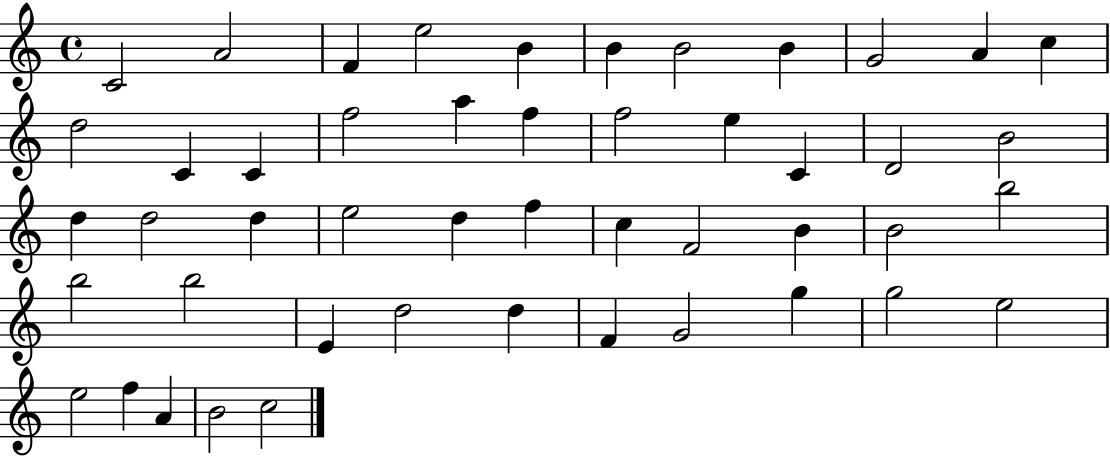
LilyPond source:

{
  \clef treble
  \time 4/4
  \defaultTimeSignature
  \key c \major
  c'2 a'2 | f'4 e''2 b'4 | b'4 b'2 b'4 | g'2 a'4 c''4 | \break d''2 c'4 c'4 | f''2 a''4 f''4 | f''2 e''4 c'4 | d'2 b'2 | \break d''4 d''2 d''4 | e''2 d''4 f''4 | c''4 f'2 b'4 | b'2 b''2 | \break b''2 b''2 | e'4 d''2 d''4 | f'4 g'2 g''4 | g''2 e''2 | \break e''2 f''4 a'4 | b'2 c''2 | \bar "|."
}